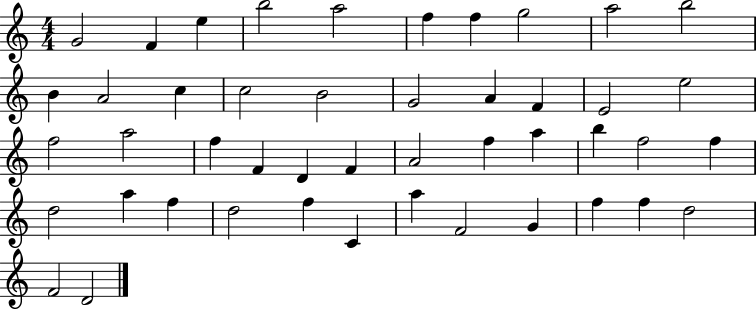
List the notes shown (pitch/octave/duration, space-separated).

G4/h F4/q E5/q B5/h A5/h F5/q F5/q G5/h A5/h B5/h B4/q A4/h C5/q C5/h B4/h G4/h A4/q F4/q E4/h E5/h F5/h A5/h F5/q F4/q D4/q F4/q A4/h F5/q A5/q B5/q F5/h F5/q D5/h A5/q F5/q D5/h F5/q C4/q A5/q F4/h G4/q F5/q F5/q D5/h F4/h D4/h